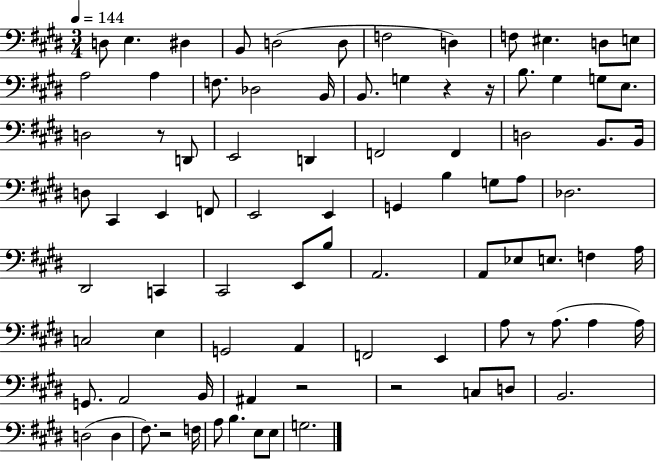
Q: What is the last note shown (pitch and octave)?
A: G3